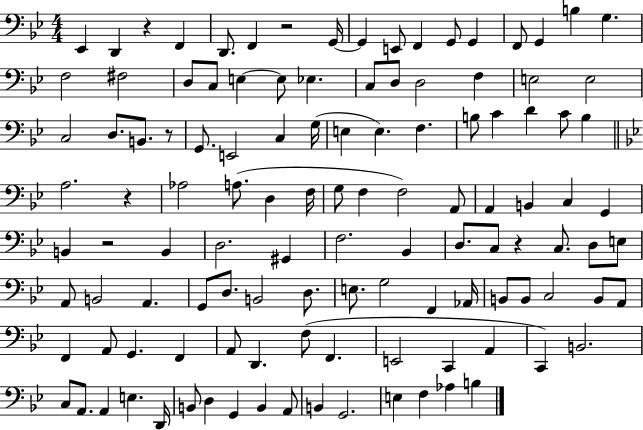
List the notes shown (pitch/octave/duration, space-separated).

Eb2/q D2/q R/q F2/q D2/e. F2/q R/h G2/s G2/q E2/e F2/q G2/e G2/q F2/e G2/q B3/q G3/q. F3/h F#3/h D3/e C3/e E3/q E3/e Eb3/q. C3/e D3/e D3/h F3/q E3/h E3/h C3/h D3/e. B2/e. R/e G2/e. E2/h C3/q G3/s E3/q E3/q. F3/q. B3/e C4/q D4/q C4/e B3/q A3/h. R/q Ab3/h A3/e. D3/q F3/s G3/e F3/q F3/h A2/e A2/q B2/q C3/q G2/q B2/q R/h B2/q D3/h. G#2/q F3/h. Bb2/q D3/e. C3/e R/q C3/e. D3/e E3/e A2/e B2/h A2/q. G2/e D3/e. B2/h D3/e. E3/e. G3/h F2/q Ab2/s B2/e B2/e C3/h B2/e A2/e F2/q A2/e G2/q. F2/q A2/e D2/q. F3/e F2/q. E2/h C2/q A2/q C2/q B2/h. C3/e A2/e. A2/q E3/q. D2/s B2/e D3/q G2/q B2/q A2/e B2/q G2/h. E3/q F3/q Ab3/q B3/q